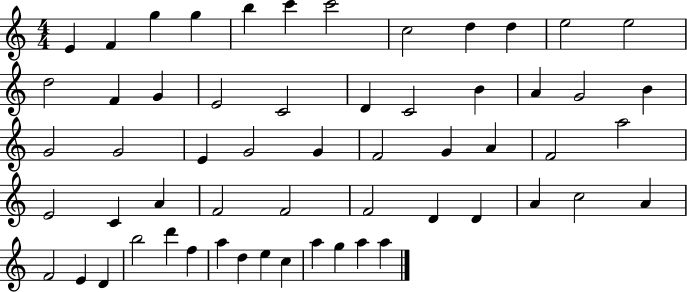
{
  \clef treble
  \numericTimeSignature
  \time 4/4
  \key c \major
  e'4 f'4 g''4 g''4 | b''4 c'''4 c'''2 | c''2 d''4 d''4 | e''2 e''2 | \break d''2 f'4 g'4 | e'2 c'2 | d'4 c'2 b'4 | a'4 g'2 b'4 | \break g'2 g'2 | e'4 g'2 g'4 | f'2 g'4 a'4 | f'2 a''2 | \break e'2 c'4 a'4 | f'2 f'2 | f'2 d'4 d'4 | a'4 c''2 a'4 | \break f'2 e'4 d'4 | b''2 d'''4 f''4 | a''4 d''4 e''4 c''4 | a''4 g''4 a''4 a''4 | \break \bar "|."
}